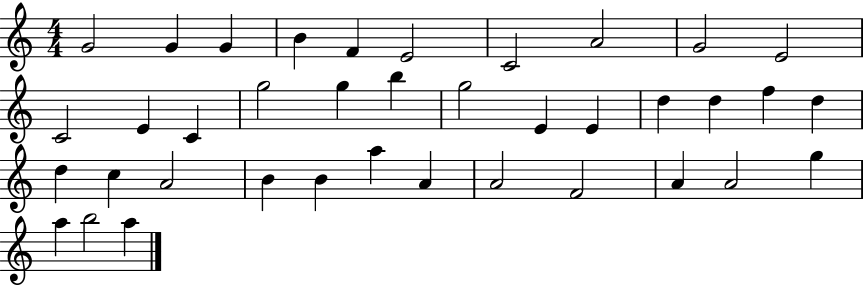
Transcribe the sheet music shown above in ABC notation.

X:1
T:
M:4/4
L:1/8
K:C
G4 G2 G2 | B2 F2 E4 | C4 A4 | G4 E4 |
C4 E2 C2 | g4 g2 b2 | g4 E2 E2 | d2 d2 f2 d2 |
d2 c2 A4 | B2 B2 a2 A2 | A4 F4 | A2 A4 g2 |
a2 b4 a2 |]